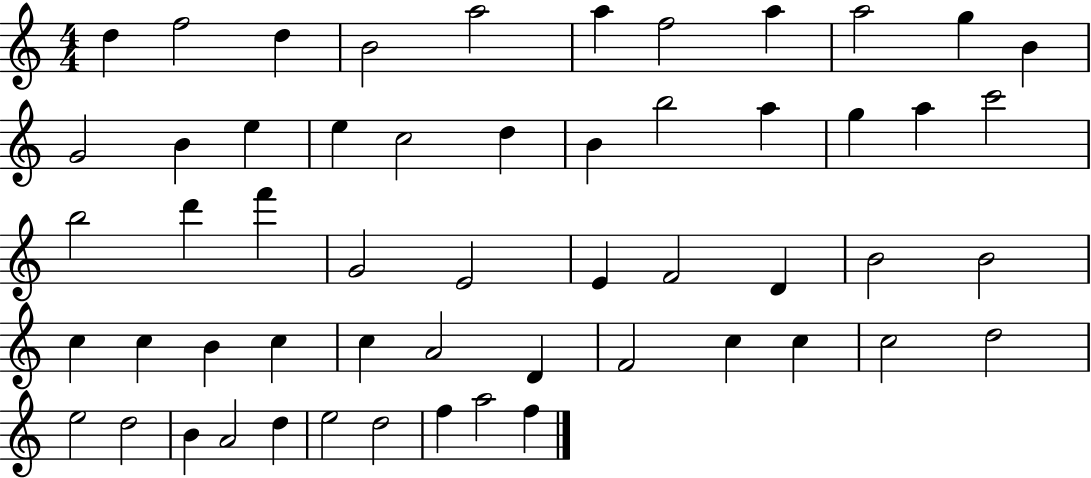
X:1
T:
M:4/4
L:1/8
K:C
d2 f4 d2 | B4 a4 | a2 f4 a2 | a4 g2 B2 |
G4 B2 e2 | e2 c4 d2 | B2 b4 a2 | g2 a2 c'4 |
b4 d'2 f'2 | G4 E4 | E2 F4 D2 | B4 B4 |
c2 c2 B2 c2 | c2 A4 D2 | F4 c2 c2 | c4 d4 |
e4 d4 | B2 A4 d2 | e4 d4 | f2 a4 f2 |]